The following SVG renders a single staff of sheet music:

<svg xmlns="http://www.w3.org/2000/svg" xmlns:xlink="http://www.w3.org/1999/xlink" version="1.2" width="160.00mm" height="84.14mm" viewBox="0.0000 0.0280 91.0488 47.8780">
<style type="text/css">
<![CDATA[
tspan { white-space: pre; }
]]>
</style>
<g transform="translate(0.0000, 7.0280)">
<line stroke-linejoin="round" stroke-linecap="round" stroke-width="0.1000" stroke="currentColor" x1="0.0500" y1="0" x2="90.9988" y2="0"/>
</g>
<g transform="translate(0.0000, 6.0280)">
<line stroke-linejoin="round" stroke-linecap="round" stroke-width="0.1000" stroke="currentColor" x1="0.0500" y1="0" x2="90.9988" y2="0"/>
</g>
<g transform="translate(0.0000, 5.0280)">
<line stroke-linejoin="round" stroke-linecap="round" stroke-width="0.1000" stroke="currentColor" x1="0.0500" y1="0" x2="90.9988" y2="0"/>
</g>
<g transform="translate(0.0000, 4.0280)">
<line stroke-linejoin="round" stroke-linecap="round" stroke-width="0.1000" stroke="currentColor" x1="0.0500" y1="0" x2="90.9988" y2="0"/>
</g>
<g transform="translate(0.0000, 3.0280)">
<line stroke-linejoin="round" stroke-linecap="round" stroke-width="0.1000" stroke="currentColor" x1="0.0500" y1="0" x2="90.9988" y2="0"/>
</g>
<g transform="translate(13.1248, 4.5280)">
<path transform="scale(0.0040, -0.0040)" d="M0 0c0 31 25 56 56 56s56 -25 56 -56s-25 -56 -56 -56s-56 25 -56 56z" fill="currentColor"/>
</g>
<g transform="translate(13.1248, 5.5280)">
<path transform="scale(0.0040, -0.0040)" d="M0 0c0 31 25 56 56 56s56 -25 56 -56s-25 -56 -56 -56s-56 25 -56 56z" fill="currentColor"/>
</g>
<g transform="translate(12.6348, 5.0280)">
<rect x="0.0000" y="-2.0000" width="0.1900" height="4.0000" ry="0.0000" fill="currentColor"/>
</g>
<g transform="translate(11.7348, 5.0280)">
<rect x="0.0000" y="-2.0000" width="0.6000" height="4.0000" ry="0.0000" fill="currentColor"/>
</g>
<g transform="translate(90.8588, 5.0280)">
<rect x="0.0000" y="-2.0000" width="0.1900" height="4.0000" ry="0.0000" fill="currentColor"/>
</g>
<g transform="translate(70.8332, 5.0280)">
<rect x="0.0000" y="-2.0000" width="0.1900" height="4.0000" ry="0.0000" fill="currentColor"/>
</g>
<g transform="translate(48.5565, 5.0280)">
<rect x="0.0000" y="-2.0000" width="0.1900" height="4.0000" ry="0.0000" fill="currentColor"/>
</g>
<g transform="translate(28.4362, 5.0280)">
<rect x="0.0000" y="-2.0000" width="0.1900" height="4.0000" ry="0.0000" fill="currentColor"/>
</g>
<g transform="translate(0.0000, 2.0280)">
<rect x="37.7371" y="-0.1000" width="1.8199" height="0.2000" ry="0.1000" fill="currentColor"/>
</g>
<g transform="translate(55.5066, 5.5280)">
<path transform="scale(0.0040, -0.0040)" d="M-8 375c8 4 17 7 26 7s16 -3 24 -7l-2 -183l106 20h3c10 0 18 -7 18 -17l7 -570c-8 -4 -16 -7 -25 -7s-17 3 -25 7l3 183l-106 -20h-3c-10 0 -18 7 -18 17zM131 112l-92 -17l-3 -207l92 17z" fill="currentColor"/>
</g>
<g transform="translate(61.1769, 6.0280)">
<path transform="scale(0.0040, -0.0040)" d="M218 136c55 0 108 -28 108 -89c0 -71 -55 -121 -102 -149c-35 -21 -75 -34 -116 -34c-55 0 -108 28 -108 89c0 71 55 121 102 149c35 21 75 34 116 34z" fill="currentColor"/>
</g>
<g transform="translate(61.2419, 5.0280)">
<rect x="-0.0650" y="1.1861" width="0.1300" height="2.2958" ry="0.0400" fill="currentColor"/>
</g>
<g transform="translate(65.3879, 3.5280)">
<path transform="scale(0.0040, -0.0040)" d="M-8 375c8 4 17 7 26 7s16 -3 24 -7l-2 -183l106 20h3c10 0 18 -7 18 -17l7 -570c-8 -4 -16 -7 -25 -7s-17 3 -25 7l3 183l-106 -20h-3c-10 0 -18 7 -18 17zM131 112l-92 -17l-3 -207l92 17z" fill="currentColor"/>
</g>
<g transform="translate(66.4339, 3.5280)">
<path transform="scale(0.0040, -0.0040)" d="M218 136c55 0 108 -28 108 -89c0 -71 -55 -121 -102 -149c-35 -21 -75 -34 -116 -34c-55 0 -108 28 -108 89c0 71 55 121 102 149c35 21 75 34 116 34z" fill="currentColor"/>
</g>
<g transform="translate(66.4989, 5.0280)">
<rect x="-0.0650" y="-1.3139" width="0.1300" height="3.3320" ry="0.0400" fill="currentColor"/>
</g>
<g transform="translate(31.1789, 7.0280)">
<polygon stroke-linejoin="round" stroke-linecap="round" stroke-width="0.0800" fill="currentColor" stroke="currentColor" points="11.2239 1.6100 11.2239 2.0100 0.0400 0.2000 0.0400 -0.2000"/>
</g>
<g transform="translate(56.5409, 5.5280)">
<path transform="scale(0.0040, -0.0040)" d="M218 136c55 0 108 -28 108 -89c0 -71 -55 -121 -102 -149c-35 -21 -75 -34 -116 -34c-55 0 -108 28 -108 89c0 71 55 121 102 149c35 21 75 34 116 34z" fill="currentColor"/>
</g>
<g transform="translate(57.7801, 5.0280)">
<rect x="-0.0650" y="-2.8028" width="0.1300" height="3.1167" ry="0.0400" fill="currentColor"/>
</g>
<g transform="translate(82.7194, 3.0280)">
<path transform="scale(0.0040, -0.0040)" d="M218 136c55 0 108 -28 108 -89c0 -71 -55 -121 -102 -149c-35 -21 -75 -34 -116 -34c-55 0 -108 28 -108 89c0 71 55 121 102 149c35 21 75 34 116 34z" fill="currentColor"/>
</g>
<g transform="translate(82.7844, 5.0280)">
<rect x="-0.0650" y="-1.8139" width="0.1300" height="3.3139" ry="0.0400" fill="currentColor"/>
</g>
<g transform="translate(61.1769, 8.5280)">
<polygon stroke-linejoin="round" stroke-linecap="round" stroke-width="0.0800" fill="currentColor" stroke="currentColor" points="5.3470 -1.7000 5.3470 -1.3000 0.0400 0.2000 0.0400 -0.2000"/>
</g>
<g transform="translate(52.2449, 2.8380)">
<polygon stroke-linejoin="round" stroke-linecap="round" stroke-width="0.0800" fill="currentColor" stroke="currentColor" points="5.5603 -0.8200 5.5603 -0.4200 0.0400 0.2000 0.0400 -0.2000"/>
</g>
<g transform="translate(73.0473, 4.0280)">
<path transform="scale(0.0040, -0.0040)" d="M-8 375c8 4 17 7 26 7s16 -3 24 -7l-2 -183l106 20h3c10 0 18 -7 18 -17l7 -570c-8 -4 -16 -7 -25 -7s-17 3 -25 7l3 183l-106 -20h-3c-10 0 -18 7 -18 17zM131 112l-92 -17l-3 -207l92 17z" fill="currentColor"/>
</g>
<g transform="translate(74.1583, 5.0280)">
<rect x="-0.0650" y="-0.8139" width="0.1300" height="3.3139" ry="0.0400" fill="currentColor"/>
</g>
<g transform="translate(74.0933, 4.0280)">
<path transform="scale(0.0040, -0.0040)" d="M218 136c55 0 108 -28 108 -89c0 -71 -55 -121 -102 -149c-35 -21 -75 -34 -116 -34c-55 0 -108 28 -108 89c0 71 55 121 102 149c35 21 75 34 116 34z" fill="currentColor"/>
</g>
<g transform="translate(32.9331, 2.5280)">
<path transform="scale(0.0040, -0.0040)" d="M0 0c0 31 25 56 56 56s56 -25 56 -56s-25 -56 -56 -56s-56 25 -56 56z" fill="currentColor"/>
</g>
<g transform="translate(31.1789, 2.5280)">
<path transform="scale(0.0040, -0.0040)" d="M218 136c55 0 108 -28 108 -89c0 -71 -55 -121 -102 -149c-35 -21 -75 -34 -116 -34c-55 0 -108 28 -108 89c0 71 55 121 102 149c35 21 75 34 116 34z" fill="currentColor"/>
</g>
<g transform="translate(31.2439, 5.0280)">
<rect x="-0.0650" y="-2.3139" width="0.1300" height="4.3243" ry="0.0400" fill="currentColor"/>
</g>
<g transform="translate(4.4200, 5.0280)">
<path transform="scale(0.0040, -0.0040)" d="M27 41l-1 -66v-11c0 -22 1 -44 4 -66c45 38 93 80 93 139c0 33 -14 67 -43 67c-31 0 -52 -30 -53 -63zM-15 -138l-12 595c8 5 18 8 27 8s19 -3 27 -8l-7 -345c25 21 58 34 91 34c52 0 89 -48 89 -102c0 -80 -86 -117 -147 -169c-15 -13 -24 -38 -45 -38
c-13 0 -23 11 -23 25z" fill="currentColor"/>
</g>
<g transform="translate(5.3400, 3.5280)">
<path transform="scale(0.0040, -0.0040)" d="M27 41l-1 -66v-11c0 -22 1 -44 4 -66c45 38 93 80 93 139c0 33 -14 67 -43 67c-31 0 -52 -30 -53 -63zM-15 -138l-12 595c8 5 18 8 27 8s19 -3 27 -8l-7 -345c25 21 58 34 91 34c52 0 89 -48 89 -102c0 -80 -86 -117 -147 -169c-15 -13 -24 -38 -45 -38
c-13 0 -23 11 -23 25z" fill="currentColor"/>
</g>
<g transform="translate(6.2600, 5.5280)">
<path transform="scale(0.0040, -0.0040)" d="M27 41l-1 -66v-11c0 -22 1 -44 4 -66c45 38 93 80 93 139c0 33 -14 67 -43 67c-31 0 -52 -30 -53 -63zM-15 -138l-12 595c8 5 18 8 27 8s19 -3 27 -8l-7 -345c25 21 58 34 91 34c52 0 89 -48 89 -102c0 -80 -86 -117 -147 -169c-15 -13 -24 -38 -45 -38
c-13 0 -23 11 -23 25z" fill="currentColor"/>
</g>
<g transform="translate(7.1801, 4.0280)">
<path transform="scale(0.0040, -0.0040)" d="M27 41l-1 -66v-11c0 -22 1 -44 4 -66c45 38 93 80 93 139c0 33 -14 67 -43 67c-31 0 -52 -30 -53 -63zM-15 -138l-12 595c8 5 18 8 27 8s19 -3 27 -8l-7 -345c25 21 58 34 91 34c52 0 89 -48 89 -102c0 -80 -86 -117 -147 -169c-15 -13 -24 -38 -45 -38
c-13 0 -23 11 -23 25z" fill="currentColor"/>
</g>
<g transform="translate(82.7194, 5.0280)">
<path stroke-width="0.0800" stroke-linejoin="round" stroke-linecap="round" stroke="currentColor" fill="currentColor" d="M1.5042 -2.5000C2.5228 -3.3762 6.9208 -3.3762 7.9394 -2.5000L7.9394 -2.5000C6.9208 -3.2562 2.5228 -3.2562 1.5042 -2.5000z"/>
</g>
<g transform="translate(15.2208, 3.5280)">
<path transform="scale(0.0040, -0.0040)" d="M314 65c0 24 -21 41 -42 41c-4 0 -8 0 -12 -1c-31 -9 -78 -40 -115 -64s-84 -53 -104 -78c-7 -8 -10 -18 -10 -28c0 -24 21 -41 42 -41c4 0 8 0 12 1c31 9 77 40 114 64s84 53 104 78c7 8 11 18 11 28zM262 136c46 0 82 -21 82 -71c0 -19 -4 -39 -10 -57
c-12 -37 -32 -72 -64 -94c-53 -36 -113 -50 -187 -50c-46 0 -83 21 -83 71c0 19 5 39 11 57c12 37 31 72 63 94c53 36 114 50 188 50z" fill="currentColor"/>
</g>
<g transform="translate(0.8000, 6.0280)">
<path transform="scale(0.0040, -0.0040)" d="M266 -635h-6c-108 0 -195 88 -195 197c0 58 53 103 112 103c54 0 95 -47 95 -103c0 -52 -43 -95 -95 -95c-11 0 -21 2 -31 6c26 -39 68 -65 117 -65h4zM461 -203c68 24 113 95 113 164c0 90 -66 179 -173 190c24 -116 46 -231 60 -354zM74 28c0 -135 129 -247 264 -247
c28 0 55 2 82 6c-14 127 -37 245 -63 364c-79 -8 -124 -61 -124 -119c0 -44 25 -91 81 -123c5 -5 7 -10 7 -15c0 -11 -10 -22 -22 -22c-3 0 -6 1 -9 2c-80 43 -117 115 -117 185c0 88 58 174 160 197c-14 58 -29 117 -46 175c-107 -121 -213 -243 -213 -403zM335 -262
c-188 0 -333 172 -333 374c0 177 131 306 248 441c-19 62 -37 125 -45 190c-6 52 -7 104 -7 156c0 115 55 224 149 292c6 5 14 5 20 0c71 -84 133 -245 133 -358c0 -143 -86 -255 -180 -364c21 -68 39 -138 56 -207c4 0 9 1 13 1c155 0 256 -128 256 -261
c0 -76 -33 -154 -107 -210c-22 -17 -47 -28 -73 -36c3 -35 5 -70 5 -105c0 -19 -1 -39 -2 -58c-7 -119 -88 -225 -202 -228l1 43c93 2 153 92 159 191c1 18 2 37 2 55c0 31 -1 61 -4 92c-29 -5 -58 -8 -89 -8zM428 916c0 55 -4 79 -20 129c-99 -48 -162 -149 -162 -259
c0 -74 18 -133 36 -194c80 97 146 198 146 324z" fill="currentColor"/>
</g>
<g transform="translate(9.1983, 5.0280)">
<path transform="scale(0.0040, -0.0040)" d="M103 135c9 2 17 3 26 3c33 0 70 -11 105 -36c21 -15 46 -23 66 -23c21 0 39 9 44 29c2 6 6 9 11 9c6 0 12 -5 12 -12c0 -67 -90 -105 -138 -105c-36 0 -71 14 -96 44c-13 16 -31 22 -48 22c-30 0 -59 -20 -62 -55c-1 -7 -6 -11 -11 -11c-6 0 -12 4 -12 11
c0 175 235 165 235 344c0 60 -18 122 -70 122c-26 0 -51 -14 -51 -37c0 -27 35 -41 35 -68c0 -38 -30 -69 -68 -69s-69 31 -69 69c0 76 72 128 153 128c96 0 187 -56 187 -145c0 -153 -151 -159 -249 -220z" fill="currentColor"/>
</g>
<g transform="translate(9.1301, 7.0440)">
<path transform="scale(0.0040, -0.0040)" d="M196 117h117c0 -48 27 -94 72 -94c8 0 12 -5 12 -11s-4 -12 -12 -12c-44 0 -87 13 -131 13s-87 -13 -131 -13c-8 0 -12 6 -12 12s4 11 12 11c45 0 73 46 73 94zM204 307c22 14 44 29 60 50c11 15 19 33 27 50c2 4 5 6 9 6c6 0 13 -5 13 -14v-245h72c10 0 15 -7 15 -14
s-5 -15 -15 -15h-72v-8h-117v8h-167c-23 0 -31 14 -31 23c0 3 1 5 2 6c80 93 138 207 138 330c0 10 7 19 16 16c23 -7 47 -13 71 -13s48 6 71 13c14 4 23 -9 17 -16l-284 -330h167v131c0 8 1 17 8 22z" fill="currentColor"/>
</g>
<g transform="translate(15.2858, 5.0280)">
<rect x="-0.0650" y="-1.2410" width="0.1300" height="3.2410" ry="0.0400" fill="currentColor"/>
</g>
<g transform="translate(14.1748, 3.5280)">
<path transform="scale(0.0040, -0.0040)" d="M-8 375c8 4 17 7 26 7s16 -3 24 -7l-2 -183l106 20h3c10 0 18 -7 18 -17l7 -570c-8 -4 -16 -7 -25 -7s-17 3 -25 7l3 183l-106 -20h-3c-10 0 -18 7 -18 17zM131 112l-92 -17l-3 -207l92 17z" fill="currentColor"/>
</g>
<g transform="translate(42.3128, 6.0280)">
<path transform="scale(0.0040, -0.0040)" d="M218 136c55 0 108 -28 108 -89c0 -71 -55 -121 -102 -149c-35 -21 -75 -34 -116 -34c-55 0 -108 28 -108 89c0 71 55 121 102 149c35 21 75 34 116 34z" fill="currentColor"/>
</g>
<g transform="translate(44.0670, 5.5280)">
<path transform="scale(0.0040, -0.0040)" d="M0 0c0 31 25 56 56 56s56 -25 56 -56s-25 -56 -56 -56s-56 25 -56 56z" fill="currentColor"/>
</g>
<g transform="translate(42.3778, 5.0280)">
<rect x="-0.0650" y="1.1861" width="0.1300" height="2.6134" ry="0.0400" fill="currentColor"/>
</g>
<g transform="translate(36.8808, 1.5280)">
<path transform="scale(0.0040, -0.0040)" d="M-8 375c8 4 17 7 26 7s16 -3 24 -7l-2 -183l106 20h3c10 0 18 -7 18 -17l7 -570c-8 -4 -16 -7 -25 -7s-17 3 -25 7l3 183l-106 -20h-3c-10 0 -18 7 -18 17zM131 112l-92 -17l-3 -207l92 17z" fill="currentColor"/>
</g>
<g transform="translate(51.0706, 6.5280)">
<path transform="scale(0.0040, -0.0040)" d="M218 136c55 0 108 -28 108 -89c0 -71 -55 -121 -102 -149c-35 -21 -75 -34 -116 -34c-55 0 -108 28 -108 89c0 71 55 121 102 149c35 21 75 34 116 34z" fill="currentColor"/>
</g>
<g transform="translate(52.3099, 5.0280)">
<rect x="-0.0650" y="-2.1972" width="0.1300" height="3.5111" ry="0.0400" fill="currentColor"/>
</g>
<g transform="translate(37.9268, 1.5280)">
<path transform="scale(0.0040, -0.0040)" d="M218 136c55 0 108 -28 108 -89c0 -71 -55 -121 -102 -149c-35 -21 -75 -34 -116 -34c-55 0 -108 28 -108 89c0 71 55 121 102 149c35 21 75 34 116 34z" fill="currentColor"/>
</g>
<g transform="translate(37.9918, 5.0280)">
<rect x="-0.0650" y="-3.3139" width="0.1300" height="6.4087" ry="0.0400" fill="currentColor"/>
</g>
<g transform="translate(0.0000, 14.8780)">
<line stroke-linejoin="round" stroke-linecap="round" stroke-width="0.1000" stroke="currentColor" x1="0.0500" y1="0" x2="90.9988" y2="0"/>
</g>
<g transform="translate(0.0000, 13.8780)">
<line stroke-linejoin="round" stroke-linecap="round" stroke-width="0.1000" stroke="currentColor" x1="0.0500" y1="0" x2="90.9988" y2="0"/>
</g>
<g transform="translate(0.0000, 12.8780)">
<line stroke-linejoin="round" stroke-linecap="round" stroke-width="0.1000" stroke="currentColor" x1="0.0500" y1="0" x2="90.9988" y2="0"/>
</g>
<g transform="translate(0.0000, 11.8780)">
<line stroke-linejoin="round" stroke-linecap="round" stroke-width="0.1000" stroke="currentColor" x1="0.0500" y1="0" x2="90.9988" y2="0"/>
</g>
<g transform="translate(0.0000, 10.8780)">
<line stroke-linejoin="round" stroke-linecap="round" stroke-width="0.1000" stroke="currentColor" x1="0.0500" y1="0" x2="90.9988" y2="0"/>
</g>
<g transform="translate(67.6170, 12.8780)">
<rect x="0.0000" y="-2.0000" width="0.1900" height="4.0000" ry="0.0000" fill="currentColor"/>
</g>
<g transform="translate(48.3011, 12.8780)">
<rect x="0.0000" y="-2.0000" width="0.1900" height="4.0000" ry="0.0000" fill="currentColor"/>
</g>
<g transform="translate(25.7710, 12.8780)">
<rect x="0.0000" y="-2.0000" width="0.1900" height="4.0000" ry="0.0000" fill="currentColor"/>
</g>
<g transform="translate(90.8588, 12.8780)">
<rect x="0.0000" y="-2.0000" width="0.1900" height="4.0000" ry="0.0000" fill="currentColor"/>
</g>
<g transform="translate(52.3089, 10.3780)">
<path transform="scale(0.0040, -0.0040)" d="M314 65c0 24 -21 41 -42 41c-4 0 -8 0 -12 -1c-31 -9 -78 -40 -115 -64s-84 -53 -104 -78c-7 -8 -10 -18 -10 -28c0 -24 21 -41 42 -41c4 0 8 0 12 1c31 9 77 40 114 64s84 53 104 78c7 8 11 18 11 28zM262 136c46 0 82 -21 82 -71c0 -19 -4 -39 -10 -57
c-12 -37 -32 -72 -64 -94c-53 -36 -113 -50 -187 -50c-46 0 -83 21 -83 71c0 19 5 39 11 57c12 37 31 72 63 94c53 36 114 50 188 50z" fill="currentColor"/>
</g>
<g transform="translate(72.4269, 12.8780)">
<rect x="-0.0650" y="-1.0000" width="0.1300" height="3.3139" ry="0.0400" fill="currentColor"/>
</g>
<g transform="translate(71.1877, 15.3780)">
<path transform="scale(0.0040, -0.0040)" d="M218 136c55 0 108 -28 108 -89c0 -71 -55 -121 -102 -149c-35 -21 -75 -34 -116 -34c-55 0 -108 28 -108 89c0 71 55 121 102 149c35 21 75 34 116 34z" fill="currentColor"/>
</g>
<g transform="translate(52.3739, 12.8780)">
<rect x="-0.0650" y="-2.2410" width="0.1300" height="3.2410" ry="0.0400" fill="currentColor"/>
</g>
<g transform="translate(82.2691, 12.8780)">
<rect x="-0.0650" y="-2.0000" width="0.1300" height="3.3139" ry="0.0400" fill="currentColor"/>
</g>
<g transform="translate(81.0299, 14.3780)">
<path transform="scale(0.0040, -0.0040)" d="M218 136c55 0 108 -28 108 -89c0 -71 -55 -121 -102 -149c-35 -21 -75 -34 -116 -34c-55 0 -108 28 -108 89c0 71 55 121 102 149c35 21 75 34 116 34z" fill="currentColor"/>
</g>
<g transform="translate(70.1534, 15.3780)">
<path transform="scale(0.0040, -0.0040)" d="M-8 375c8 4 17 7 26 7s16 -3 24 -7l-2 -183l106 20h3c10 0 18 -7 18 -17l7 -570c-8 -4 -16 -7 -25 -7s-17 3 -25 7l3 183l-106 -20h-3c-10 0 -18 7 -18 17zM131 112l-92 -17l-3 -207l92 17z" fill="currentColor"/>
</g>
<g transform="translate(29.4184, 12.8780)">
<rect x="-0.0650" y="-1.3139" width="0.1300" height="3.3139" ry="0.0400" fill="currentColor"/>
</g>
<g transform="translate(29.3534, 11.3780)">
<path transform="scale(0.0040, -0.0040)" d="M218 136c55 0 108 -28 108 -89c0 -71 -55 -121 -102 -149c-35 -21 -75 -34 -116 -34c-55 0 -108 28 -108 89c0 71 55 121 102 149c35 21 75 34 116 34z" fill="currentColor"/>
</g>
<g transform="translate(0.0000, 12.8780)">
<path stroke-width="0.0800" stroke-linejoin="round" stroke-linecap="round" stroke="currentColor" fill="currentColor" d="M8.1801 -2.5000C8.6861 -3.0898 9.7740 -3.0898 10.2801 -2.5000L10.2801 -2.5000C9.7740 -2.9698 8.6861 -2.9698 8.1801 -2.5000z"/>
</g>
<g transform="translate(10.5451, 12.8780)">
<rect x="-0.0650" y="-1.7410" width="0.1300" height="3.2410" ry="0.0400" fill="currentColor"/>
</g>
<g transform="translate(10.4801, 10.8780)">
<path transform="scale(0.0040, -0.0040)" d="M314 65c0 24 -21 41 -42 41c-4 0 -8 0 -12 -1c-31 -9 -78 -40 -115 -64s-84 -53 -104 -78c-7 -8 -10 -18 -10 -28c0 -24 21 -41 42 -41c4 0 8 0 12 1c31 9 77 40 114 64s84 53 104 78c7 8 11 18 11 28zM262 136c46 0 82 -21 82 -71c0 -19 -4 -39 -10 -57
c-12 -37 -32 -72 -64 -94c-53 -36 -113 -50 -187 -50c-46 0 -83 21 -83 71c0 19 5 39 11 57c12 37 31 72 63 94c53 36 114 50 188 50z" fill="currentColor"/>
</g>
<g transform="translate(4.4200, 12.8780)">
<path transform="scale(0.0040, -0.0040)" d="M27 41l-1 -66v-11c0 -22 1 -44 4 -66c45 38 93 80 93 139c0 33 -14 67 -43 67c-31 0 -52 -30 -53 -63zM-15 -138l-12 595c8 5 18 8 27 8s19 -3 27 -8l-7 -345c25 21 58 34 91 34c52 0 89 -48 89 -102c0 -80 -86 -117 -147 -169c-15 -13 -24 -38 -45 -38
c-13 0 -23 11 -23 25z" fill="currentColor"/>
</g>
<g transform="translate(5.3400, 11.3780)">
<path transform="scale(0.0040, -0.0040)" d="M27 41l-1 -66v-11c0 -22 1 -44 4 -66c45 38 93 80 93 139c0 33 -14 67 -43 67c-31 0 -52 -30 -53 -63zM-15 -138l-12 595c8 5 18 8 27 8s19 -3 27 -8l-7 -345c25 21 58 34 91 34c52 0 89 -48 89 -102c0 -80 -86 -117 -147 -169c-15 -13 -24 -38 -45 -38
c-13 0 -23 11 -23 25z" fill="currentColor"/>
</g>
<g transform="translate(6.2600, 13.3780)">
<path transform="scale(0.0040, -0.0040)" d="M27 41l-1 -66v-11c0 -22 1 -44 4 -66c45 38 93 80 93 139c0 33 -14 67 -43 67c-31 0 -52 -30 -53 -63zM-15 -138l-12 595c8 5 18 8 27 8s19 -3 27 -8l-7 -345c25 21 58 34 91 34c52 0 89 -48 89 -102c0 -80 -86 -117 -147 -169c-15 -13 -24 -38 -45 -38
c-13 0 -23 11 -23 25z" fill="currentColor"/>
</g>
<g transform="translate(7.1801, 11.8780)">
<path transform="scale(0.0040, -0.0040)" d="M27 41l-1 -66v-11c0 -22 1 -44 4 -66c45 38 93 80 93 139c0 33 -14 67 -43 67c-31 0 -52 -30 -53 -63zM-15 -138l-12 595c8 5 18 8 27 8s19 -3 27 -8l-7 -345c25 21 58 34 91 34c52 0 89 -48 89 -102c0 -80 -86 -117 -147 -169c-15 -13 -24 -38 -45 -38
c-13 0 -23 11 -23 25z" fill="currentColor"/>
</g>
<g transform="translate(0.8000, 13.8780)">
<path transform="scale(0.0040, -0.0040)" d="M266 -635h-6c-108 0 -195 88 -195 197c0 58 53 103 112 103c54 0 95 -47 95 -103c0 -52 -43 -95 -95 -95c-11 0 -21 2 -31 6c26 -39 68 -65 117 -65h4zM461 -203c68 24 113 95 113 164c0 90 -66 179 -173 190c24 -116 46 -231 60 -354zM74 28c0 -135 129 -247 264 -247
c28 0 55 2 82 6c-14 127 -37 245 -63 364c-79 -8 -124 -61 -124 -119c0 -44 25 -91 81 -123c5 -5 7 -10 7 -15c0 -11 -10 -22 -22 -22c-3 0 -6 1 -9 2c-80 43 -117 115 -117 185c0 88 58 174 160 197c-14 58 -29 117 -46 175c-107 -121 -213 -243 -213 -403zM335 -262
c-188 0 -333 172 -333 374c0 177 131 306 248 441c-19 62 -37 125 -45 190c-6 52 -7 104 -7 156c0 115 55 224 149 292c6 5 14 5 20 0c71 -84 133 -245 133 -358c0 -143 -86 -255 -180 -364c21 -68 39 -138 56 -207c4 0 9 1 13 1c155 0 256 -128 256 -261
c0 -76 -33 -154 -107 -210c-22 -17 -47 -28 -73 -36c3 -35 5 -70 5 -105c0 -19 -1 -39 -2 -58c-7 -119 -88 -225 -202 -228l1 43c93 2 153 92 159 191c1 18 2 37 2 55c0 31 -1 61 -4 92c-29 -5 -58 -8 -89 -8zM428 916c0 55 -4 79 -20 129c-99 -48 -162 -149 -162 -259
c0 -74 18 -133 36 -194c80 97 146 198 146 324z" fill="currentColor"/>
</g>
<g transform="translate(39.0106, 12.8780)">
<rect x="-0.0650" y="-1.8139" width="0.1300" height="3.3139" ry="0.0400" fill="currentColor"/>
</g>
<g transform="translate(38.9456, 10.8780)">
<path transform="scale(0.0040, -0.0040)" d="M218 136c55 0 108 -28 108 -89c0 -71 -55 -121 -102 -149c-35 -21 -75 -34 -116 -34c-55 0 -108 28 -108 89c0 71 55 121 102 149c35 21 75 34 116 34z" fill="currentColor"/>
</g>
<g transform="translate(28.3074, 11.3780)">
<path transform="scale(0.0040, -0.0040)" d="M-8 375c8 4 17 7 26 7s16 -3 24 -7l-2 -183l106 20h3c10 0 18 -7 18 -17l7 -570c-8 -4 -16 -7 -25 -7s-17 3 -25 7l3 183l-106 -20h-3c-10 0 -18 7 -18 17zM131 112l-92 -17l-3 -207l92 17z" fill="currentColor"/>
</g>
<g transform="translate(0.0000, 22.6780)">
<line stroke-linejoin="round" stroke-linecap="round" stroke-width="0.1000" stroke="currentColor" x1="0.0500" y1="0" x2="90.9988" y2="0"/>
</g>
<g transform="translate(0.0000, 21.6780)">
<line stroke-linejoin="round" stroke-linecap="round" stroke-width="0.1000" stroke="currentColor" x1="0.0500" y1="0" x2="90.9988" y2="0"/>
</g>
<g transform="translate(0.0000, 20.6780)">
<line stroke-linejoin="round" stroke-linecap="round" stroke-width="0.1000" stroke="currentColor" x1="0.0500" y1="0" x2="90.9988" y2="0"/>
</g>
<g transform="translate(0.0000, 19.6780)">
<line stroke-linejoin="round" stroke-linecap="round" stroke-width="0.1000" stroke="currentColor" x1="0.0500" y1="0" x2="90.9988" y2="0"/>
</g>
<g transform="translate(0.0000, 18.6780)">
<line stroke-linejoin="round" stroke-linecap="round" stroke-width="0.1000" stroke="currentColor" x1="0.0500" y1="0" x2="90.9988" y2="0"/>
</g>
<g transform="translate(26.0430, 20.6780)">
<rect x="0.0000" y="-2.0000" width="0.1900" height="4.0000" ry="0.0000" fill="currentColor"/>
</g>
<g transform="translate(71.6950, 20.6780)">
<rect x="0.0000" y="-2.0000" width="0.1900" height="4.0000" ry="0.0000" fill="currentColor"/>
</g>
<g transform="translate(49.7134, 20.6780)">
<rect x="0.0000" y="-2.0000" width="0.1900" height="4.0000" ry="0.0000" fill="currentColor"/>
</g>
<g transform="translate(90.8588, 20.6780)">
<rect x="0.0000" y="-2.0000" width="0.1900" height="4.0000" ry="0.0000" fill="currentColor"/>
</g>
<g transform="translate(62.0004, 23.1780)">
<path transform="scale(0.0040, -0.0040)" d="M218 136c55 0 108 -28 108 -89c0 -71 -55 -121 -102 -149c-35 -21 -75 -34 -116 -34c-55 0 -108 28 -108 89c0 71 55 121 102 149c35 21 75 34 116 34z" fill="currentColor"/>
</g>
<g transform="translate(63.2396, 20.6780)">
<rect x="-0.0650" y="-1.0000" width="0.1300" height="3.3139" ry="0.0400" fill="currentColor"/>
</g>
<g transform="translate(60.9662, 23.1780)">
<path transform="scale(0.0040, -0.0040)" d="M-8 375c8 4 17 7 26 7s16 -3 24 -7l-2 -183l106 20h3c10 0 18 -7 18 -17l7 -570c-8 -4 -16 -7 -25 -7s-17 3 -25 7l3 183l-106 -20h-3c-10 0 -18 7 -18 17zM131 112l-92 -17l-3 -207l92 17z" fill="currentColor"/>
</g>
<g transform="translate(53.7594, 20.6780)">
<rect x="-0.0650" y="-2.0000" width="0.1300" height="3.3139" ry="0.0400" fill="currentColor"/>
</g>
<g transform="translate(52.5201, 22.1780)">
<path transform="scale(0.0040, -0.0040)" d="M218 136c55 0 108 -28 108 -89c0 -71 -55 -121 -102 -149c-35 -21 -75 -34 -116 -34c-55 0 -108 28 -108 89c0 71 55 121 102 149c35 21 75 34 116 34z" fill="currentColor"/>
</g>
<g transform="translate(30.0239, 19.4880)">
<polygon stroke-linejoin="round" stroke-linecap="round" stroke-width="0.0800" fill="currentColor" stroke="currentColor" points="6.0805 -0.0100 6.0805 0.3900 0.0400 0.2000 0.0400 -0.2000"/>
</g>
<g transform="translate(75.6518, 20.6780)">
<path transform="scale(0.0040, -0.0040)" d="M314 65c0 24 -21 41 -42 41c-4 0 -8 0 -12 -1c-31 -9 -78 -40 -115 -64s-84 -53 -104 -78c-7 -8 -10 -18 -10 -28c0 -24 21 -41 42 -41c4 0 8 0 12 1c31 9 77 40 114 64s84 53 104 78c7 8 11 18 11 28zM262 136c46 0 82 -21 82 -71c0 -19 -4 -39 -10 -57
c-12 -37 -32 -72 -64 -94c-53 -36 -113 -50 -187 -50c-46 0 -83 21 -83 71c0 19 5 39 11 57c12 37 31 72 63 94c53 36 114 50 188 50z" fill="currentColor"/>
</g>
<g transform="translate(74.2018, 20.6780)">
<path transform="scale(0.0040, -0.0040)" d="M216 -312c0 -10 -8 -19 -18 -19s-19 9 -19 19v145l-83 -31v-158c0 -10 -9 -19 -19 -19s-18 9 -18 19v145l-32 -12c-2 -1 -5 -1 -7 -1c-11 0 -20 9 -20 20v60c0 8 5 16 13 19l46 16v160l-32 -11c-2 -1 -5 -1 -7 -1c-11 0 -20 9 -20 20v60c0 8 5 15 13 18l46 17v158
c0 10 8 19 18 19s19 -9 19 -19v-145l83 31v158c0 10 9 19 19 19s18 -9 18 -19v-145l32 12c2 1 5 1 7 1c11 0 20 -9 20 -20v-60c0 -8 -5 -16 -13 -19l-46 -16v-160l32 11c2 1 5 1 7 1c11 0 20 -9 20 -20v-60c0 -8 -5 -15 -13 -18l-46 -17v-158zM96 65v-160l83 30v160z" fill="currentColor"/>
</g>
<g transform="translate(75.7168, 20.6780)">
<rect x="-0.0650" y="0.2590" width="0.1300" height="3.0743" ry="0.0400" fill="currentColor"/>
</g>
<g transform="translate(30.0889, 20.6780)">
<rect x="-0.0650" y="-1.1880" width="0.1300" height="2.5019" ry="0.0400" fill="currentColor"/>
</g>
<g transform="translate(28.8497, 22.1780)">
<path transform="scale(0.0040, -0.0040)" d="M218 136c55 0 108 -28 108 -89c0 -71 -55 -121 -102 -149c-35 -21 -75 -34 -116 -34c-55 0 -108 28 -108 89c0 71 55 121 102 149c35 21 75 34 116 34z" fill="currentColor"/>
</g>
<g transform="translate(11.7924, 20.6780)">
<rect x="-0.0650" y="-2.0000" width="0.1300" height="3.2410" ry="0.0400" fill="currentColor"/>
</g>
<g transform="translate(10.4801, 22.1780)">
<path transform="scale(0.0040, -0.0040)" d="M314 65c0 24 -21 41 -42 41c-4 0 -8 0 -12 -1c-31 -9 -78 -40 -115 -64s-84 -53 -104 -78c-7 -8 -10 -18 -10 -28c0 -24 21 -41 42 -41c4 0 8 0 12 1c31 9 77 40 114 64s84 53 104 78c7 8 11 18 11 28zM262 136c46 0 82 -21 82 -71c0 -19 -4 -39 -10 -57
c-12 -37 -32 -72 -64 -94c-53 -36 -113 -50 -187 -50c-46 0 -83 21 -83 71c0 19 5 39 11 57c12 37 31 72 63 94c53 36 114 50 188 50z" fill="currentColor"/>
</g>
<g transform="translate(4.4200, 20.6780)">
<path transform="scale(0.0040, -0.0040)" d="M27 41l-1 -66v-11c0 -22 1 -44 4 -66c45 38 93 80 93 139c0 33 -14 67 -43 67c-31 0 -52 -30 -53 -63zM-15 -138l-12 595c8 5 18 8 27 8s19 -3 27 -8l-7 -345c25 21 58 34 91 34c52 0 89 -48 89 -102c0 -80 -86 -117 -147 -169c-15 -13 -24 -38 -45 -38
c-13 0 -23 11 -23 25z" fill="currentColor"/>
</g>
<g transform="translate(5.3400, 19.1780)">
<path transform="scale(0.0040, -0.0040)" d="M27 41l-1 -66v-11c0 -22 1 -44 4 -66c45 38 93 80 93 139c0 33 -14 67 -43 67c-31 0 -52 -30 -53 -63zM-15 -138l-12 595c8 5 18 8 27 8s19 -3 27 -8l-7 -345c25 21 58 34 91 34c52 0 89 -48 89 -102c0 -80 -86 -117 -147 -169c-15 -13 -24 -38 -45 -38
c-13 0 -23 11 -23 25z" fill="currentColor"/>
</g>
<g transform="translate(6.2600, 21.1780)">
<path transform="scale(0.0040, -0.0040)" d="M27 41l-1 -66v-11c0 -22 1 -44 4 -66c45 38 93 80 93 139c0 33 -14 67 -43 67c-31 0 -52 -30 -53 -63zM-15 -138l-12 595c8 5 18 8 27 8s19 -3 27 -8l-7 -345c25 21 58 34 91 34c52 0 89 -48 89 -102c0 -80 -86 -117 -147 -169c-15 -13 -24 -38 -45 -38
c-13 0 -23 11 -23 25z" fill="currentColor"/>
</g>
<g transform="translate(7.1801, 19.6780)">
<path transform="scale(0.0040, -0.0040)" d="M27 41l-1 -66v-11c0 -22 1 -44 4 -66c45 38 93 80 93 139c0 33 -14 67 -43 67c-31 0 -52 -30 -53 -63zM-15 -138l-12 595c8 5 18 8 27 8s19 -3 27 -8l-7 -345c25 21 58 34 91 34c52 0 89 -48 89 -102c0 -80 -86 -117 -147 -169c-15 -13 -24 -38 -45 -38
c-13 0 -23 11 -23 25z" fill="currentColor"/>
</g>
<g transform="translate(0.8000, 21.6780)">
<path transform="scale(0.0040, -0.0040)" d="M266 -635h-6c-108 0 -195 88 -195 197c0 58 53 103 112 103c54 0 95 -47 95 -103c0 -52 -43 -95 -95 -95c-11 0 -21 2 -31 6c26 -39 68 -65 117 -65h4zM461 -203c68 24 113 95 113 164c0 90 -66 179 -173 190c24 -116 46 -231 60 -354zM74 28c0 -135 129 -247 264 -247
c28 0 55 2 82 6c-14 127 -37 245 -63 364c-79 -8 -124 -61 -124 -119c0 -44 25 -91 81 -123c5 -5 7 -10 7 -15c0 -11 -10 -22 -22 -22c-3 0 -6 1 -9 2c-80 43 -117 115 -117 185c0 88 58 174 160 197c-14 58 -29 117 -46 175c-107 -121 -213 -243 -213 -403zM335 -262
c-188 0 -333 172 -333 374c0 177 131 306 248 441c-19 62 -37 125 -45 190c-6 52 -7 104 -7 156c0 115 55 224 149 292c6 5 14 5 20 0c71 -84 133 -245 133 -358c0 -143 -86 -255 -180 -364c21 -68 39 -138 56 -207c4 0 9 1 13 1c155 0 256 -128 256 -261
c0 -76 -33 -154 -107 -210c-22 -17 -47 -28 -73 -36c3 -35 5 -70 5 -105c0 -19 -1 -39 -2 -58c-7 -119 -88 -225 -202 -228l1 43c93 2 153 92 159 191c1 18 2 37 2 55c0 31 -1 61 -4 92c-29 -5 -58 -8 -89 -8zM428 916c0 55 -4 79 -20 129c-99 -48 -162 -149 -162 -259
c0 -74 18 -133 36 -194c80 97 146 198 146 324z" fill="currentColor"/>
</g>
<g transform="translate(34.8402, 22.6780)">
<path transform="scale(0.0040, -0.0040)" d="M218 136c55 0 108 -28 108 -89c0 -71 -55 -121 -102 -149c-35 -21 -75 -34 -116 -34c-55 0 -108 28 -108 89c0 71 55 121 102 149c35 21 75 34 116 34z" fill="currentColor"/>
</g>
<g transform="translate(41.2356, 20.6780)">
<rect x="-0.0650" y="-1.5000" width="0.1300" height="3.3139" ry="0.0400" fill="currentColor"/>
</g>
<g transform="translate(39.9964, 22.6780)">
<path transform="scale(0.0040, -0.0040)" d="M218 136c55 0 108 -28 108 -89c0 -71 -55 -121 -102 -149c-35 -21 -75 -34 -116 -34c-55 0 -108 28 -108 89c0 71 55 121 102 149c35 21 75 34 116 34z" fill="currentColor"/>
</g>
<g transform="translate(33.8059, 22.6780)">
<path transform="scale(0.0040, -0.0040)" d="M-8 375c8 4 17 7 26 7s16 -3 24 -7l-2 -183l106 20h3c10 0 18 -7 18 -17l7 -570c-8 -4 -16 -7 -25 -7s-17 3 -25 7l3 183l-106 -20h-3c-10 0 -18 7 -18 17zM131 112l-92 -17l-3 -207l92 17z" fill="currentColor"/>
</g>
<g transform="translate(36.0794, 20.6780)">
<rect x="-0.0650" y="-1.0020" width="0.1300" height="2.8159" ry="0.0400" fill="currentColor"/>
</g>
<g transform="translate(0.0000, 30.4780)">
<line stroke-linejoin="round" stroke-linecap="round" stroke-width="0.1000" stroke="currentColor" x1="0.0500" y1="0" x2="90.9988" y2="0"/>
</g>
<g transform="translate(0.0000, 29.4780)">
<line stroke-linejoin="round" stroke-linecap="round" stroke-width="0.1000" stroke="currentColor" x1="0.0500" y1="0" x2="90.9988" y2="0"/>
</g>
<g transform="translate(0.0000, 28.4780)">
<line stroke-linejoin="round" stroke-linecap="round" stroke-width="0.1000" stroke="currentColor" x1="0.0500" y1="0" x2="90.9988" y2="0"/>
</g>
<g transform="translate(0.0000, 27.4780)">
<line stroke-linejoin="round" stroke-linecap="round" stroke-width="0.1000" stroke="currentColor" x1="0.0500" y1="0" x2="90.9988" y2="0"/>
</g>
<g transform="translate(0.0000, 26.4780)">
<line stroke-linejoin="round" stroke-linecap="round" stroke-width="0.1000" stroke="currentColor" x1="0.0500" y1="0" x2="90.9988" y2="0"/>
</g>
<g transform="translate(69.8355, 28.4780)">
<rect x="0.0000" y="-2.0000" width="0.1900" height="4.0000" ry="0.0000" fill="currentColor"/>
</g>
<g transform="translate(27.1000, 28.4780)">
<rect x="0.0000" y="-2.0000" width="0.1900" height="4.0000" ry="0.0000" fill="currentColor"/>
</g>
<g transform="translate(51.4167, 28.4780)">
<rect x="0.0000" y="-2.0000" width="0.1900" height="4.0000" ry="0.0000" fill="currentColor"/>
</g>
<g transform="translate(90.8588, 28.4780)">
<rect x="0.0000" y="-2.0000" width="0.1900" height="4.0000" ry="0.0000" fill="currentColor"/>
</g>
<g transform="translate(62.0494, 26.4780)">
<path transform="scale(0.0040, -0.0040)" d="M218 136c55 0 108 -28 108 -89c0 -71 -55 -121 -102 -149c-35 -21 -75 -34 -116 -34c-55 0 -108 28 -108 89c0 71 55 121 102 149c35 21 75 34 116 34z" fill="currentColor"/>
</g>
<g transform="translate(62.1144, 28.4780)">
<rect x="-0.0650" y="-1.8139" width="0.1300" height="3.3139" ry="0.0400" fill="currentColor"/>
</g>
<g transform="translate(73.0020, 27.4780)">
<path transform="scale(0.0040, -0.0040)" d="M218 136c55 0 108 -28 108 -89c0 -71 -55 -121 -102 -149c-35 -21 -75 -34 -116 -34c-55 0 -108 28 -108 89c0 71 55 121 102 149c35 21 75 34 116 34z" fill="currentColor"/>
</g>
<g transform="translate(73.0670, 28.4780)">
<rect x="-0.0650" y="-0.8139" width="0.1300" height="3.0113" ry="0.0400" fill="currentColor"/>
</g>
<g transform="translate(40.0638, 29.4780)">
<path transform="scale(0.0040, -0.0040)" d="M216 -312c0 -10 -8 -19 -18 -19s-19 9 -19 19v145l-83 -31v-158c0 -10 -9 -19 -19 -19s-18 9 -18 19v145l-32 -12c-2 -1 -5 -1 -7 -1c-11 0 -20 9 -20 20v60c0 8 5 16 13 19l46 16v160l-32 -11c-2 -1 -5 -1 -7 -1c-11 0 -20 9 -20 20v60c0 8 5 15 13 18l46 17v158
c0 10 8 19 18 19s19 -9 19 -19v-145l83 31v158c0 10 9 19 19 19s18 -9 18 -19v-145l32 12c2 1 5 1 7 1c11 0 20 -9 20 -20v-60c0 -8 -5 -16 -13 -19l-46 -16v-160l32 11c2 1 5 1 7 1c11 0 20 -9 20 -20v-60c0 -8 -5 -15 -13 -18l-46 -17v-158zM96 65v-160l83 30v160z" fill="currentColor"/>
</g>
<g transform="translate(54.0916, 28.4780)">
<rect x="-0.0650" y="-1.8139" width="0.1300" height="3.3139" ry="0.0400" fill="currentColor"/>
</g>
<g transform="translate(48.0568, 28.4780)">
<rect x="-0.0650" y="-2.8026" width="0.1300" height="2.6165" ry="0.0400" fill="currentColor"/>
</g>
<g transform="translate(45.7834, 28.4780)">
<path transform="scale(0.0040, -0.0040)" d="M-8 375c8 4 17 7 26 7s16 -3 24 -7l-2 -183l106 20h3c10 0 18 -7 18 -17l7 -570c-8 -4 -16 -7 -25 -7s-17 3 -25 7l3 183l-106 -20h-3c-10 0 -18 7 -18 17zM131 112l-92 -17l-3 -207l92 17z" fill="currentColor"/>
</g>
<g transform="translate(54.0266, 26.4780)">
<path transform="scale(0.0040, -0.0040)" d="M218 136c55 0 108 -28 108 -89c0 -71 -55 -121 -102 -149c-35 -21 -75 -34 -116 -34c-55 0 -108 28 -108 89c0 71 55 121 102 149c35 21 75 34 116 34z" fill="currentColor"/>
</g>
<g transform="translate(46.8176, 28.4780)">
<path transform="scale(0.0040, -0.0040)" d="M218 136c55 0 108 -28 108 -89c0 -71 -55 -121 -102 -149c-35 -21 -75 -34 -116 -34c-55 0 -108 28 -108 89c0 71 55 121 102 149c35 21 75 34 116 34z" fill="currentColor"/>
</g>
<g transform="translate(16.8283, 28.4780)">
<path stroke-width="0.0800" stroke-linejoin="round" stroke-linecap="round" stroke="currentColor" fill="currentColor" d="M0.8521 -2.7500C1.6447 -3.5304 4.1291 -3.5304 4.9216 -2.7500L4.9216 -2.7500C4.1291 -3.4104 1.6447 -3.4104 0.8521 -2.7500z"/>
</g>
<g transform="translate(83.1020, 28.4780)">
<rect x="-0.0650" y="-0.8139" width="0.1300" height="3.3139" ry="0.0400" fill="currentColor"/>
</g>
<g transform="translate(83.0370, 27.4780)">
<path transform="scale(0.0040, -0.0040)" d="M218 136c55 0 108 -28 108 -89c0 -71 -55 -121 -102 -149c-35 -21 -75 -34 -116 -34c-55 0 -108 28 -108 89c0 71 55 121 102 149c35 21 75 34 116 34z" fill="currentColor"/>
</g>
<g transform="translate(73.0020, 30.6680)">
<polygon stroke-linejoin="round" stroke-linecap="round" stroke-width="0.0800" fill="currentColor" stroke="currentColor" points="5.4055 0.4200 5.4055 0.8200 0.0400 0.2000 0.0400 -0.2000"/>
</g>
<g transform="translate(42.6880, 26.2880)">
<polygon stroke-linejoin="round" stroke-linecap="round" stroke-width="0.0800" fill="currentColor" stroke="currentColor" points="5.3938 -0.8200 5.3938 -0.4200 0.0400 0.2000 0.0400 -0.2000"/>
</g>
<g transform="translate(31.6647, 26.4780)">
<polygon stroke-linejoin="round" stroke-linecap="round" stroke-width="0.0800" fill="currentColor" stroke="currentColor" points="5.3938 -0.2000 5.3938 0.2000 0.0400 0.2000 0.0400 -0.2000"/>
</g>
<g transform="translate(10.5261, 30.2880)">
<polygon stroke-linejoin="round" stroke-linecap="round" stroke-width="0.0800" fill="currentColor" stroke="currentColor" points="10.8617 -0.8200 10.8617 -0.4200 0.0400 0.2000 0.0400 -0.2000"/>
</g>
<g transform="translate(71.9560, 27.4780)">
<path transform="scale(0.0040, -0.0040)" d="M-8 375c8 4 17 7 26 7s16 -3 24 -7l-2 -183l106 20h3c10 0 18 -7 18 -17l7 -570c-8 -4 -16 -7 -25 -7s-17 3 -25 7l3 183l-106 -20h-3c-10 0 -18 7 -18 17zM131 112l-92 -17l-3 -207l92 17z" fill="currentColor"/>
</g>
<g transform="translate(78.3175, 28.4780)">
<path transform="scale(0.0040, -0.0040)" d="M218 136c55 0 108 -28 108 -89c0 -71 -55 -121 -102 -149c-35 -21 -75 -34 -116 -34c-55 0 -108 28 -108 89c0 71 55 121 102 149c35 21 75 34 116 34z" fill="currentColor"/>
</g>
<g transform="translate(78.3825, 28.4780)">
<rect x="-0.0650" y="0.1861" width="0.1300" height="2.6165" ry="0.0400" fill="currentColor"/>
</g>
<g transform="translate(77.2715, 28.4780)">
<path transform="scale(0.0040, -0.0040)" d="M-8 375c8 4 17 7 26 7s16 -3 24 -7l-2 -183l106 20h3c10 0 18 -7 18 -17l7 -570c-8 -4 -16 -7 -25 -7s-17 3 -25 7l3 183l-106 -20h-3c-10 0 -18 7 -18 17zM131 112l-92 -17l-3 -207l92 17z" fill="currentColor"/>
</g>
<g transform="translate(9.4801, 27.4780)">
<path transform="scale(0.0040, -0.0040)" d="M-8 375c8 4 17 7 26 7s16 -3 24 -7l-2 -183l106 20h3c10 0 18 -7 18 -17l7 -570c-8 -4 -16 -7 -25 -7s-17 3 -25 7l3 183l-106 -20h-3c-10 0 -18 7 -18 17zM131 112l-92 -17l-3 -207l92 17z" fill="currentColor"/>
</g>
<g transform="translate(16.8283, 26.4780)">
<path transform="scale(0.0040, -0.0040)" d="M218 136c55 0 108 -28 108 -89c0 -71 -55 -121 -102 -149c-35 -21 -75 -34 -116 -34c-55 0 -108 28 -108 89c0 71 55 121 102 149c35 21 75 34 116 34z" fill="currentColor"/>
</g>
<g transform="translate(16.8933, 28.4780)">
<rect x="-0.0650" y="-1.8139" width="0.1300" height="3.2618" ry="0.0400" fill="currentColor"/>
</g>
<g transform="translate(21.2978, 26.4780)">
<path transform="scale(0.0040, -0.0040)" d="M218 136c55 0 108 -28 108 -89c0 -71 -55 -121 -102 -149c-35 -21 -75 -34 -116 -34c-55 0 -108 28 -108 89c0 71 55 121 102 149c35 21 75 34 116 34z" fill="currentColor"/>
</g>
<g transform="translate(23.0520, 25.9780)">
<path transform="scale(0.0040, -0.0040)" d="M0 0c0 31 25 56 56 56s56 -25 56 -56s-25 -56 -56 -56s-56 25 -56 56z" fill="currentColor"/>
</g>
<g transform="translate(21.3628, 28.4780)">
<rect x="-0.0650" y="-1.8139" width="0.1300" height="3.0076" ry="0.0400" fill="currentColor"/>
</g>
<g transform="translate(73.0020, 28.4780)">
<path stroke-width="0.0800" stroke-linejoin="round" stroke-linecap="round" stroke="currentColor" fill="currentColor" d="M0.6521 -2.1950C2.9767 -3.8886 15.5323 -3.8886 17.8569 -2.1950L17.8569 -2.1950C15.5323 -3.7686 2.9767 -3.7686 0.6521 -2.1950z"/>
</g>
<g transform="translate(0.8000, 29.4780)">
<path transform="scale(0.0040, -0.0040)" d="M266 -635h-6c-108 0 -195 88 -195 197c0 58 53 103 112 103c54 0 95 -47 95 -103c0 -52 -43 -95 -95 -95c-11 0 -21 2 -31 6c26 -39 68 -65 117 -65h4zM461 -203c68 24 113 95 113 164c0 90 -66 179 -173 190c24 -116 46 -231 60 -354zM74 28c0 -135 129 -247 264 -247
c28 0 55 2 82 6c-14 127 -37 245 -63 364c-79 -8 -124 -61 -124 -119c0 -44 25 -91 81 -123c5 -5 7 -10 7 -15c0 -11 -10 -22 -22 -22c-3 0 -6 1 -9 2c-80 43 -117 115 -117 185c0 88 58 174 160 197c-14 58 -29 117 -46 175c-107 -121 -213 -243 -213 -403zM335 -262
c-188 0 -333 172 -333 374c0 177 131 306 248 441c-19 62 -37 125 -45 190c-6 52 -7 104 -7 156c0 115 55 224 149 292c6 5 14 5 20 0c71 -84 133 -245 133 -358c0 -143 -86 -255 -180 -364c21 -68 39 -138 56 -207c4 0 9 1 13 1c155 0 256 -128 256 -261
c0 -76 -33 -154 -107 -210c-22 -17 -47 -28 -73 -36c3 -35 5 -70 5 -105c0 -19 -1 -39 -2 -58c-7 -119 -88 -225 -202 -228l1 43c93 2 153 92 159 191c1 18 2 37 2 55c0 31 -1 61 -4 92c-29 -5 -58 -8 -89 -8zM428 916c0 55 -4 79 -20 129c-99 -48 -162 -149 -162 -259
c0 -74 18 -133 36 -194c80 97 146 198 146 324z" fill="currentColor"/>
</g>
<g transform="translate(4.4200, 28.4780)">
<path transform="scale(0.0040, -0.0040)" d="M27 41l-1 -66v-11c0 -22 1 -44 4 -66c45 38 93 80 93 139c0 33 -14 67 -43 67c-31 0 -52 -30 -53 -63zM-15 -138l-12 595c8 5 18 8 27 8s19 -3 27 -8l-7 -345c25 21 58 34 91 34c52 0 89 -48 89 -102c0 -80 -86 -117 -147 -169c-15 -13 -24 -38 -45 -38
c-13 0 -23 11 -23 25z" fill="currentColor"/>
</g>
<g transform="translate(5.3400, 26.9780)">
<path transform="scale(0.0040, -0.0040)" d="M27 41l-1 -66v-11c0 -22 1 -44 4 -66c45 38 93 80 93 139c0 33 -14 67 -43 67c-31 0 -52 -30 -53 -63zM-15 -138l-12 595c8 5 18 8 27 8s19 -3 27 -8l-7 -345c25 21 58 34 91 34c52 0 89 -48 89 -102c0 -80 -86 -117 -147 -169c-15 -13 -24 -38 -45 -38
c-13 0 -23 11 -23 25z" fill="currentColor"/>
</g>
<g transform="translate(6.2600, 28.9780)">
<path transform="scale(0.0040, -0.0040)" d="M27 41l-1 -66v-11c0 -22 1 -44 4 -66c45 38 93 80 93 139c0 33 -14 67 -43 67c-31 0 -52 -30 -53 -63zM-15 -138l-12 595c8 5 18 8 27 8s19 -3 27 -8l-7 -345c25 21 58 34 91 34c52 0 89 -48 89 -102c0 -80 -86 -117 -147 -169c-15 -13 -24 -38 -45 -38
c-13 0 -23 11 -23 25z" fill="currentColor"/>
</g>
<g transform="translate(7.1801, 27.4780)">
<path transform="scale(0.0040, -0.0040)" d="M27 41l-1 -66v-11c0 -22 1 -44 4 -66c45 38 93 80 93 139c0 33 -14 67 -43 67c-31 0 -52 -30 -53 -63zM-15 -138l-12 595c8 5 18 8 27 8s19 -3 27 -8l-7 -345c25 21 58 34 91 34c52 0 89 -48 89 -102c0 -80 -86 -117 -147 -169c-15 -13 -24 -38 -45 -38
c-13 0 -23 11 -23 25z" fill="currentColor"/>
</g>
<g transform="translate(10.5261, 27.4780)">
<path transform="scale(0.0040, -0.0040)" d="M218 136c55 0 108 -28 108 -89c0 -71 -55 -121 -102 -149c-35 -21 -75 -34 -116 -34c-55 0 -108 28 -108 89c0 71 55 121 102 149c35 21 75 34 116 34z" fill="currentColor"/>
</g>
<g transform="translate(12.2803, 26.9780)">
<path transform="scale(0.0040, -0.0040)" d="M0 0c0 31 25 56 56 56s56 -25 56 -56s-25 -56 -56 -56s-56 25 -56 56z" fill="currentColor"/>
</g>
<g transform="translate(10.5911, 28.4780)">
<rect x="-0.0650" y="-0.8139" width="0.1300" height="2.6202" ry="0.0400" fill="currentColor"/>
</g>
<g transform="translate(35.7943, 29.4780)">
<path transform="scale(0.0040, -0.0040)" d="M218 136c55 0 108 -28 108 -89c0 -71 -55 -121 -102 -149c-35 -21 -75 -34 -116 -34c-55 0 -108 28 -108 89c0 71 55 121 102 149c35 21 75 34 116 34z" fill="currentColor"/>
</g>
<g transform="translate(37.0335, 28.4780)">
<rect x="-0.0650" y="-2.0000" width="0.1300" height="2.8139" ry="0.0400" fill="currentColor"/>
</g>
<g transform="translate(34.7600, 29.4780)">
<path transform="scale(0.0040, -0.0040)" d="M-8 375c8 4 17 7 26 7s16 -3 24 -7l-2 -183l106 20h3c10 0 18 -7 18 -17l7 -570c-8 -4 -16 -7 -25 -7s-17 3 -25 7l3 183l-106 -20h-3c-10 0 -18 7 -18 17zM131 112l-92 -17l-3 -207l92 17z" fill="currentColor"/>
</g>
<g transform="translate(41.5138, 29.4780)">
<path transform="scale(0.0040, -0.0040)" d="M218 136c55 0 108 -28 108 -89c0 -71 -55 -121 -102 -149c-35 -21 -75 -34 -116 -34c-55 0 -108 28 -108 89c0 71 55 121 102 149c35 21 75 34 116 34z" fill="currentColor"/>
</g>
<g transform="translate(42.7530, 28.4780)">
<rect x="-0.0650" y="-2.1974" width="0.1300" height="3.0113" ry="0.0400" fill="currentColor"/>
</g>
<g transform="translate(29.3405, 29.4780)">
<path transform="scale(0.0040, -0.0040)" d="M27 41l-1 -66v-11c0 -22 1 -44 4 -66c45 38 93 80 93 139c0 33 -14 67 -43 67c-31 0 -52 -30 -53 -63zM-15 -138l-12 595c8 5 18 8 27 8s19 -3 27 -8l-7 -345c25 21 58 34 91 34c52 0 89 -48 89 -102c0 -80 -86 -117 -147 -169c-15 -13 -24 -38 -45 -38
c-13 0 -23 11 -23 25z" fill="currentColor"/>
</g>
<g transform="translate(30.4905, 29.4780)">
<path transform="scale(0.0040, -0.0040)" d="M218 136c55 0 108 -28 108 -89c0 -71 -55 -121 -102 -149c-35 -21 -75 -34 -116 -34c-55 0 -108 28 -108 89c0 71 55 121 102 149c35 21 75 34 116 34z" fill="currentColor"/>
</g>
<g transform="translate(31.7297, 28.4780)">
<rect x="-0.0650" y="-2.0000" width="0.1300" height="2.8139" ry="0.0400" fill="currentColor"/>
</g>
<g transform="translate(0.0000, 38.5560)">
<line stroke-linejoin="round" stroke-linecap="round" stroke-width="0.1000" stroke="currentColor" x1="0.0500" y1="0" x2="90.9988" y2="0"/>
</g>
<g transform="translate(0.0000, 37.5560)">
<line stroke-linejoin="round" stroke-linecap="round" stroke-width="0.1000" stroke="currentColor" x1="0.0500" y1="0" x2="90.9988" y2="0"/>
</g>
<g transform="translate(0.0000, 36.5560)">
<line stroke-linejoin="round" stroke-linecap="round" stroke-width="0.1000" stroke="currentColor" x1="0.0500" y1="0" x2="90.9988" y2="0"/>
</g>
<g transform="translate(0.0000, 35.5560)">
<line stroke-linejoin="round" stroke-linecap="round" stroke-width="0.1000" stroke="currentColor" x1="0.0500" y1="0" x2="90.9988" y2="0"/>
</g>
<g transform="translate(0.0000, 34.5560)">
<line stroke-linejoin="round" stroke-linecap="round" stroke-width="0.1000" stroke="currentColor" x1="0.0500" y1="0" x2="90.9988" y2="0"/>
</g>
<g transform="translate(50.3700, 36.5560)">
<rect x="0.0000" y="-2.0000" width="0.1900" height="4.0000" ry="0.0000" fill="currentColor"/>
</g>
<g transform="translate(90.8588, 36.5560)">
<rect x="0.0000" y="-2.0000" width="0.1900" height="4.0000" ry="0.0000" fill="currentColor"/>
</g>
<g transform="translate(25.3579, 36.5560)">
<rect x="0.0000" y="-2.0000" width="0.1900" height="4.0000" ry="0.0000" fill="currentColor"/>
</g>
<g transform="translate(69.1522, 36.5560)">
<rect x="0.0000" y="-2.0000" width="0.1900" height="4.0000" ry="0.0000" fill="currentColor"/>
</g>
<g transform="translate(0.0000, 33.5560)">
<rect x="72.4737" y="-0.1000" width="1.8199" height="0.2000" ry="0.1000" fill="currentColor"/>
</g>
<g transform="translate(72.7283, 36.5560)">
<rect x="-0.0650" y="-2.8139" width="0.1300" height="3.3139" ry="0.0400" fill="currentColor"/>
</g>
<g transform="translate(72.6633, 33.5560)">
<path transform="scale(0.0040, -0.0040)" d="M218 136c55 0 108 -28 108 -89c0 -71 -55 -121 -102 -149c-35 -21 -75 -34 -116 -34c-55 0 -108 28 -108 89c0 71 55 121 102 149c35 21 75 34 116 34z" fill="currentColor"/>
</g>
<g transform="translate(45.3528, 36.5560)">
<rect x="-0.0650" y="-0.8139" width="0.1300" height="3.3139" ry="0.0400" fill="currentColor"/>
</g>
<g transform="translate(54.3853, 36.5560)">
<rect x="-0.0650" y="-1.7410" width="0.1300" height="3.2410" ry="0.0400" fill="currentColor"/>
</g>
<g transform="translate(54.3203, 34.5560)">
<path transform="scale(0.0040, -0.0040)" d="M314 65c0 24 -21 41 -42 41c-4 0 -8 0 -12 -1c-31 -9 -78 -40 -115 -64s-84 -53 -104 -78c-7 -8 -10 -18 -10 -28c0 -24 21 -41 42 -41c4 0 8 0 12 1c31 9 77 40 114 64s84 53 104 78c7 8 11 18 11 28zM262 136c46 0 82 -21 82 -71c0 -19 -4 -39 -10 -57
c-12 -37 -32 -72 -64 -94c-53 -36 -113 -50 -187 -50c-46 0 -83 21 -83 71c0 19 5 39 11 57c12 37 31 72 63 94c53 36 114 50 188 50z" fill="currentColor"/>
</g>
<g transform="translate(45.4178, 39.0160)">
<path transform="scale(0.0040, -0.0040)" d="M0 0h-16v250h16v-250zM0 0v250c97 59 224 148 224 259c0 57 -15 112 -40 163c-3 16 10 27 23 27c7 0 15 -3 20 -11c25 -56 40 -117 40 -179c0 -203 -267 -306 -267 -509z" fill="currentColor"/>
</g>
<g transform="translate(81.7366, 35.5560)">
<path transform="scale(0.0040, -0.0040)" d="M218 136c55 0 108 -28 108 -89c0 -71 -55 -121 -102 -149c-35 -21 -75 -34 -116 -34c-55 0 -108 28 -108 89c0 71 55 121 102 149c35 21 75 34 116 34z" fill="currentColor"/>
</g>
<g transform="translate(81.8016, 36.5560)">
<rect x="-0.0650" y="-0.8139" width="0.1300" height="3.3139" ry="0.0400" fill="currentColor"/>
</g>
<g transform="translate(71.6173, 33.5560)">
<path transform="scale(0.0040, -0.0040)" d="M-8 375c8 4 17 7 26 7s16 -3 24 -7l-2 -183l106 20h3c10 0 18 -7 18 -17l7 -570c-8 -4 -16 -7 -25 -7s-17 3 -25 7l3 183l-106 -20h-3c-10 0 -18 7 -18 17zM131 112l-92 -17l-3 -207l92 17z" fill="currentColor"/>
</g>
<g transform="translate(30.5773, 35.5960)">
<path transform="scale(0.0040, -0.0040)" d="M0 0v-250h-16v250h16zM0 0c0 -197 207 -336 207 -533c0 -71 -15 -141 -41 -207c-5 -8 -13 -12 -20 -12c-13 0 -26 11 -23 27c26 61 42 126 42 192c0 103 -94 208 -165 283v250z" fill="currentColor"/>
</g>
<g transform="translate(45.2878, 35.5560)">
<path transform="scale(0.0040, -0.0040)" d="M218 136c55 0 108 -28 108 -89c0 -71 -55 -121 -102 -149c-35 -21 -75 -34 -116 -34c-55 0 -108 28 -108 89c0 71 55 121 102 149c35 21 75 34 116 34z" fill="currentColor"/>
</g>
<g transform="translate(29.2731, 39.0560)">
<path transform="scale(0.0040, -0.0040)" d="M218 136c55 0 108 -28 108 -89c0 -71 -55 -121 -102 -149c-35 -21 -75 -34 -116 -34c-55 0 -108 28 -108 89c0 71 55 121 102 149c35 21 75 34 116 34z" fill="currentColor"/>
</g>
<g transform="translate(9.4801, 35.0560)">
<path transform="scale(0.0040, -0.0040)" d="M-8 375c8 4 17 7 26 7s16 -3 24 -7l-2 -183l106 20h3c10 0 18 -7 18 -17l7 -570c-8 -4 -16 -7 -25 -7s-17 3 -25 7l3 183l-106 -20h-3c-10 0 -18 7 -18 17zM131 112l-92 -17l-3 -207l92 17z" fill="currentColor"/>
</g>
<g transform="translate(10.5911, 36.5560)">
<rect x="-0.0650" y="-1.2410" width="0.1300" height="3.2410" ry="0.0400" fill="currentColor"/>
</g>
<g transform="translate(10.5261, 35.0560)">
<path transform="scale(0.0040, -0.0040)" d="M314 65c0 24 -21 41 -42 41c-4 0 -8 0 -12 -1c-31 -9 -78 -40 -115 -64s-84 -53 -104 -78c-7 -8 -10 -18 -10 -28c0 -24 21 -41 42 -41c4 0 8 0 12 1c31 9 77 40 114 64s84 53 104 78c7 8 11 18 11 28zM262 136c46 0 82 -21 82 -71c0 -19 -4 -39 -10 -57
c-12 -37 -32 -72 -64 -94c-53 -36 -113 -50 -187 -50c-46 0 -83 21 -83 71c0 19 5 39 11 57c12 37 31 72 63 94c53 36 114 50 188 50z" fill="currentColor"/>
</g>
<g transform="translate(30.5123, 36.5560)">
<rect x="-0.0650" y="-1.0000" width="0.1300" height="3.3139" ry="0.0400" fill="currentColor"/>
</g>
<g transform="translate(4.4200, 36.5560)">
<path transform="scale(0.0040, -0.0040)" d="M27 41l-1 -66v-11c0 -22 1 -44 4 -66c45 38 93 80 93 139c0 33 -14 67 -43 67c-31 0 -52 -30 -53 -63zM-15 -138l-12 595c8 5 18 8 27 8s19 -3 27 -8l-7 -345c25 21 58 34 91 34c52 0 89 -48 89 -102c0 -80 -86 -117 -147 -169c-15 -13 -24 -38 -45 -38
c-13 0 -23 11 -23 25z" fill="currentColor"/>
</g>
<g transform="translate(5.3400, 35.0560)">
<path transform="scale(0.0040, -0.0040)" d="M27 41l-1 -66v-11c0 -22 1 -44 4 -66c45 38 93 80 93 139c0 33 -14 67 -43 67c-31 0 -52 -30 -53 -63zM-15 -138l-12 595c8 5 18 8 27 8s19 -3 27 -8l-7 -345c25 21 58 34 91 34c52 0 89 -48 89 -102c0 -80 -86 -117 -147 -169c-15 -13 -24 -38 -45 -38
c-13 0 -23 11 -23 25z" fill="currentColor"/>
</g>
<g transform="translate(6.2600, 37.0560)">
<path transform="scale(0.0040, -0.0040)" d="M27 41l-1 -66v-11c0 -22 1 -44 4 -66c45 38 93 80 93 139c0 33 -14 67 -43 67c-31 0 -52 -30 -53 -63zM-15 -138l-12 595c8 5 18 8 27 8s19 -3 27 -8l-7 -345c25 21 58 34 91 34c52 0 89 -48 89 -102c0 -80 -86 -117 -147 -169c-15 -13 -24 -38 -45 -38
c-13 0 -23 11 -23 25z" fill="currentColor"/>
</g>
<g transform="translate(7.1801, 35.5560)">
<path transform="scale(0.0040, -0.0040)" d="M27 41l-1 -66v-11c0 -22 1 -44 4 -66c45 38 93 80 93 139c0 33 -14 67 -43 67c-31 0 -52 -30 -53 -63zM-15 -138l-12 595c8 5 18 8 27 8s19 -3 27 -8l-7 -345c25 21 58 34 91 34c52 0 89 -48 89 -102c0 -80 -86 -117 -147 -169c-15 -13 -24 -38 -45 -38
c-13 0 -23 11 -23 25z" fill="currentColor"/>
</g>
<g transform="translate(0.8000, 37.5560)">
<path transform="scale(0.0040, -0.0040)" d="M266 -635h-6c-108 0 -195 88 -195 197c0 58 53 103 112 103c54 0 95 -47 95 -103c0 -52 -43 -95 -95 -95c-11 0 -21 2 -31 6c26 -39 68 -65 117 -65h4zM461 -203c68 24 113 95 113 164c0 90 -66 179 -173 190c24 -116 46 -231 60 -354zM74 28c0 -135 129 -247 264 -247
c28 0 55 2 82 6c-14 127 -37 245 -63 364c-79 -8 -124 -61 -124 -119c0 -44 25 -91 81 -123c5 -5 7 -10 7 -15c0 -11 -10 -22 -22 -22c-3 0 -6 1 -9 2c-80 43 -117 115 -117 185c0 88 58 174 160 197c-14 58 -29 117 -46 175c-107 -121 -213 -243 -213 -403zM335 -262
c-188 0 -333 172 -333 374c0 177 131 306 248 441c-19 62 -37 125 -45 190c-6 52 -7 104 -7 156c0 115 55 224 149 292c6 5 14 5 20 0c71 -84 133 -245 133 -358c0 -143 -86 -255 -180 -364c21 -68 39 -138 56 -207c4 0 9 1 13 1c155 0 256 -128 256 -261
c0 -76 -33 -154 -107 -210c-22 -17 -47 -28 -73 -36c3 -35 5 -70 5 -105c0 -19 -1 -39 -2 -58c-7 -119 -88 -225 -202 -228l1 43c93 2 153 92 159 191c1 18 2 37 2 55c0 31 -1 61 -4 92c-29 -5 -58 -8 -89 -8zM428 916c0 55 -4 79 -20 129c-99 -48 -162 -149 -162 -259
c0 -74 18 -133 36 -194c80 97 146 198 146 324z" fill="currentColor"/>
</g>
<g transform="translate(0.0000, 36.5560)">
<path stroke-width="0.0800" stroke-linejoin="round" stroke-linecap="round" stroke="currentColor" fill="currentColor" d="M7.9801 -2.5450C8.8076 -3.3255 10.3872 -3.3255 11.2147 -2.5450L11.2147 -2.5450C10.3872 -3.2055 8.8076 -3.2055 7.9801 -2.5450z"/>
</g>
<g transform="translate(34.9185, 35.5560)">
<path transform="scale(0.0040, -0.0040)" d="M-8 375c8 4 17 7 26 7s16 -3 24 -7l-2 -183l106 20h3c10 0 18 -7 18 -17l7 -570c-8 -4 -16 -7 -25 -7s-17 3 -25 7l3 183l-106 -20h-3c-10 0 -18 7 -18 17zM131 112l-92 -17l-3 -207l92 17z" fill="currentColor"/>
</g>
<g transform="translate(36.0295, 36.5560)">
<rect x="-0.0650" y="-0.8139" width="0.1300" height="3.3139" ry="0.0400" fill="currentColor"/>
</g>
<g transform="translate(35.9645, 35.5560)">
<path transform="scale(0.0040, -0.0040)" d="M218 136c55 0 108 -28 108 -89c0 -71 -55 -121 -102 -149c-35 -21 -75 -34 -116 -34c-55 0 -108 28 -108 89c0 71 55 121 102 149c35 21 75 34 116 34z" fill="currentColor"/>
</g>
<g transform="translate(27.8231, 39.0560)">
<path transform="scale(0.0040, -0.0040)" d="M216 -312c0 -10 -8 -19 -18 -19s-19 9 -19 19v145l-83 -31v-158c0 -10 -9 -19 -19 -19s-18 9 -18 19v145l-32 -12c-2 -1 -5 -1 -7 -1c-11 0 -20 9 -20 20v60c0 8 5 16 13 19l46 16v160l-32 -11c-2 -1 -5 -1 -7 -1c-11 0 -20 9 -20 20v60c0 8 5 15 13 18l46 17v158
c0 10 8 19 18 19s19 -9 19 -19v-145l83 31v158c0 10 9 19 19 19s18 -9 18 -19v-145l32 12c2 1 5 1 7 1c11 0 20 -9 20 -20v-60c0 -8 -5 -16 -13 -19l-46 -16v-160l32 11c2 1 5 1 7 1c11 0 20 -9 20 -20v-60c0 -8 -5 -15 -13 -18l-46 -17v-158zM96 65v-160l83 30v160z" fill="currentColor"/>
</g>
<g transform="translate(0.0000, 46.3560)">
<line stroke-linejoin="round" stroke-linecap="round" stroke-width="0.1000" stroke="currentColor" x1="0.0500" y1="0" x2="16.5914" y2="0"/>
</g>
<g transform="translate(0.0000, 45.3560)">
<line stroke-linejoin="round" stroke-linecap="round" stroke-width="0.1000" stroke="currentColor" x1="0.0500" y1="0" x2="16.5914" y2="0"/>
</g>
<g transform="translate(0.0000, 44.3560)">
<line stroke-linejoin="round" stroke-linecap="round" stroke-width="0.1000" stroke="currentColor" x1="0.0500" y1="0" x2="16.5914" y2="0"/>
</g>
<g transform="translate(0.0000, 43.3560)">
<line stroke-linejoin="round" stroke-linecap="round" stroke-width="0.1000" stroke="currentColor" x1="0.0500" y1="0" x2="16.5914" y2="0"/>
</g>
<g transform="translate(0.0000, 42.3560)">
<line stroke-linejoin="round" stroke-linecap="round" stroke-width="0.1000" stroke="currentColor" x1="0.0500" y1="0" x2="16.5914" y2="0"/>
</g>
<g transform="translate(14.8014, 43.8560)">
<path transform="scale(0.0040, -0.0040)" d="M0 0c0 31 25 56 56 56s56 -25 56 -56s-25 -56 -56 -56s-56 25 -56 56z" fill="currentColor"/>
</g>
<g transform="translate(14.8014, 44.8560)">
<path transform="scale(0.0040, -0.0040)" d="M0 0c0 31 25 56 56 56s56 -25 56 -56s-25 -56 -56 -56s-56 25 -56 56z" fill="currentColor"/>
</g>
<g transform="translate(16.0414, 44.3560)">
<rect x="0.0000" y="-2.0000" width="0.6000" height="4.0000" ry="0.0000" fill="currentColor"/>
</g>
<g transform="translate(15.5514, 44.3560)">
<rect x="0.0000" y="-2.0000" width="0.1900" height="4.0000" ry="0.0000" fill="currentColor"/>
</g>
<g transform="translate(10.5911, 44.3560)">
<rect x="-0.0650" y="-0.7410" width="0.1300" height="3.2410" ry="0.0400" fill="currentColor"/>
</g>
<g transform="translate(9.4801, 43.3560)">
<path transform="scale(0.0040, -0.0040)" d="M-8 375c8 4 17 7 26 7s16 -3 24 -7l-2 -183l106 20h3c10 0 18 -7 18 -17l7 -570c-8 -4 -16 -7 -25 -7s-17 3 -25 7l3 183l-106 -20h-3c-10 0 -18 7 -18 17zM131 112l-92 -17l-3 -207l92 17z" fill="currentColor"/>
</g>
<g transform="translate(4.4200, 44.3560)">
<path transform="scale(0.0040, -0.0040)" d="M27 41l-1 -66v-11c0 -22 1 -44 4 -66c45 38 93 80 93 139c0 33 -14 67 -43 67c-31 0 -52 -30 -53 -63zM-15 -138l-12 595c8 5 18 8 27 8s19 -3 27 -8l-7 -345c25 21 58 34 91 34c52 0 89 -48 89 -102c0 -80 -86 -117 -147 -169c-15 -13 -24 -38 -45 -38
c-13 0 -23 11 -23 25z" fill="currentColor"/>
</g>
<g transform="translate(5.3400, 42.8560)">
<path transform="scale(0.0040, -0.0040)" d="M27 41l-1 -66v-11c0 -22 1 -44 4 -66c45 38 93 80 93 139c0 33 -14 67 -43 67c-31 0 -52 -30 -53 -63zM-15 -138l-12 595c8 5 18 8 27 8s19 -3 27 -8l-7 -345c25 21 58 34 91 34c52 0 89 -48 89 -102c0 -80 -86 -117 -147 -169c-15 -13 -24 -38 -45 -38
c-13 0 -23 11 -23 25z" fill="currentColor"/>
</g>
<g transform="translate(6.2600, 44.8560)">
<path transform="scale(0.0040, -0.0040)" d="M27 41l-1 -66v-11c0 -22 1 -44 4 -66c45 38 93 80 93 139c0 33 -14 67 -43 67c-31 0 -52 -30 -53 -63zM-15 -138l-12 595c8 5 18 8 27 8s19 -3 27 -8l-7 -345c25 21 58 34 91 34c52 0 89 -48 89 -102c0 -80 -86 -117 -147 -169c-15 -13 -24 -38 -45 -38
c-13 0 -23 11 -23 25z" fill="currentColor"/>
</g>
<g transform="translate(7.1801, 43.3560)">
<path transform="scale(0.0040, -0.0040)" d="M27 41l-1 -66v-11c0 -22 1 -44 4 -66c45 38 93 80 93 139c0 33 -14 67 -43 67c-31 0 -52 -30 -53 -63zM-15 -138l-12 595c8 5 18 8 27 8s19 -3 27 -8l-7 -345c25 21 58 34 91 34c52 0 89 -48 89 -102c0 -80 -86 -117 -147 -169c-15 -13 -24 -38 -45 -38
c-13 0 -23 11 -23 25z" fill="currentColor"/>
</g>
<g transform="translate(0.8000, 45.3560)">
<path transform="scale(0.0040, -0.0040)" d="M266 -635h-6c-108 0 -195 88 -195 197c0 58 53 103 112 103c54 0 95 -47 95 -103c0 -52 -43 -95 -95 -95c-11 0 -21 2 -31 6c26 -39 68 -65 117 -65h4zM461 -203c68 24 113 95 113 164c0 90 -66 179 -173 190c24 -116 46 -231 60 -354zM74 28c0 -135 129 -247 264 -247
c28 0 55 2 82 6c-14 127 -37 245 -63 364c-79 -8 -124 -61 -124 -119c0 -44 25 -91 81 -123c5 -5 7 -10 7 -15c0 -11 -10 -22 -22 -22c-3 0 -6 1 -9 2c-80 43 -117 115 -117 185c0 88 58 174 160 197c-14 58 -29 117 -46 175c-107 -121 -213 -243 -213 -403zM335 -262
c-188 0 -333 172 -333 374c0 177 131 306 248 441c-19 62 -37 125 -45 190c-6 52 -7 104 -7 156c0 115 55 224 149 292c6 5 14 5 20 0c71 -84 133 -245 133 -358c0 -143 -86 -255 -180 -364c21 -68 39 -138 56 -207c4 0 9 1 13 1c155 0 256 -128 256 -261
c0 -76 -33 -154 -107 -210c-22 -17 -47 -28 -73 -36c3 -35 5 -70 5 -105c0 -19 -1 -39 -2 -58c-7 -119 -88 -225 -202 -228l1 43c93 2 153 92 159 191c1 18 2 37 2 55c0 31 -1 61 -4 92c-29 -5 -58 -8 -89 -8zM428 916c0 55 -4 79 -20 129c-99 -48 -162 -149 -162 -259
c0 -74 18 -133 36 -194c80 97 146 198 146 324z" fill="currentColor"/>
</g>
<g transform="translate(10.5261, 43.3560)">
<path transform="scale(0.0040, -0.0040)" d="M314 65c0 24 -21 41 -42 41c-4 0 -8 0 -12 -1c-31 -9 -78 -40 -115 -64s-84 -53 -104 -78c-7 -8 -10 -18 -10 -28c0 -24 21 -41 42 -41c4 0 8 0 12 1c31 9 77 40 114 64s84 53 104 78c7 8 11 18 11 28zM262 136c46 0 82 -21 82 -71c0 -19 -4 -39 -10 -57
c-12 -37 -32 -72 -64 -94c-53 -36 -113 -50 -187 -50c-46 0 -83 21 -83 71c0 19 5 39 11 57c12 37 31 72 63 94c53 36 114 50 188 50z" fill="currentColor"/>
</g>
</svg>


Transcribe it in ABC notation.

X:1
T:
M:2/4
L:1/8
K:Ab
|: =e4 | g3/2 =b G3/2 | F =A G =e | =d2 f2- |
f4 | =e2 f2 | g4 | =D2 F2 |
F4 | F =E =E2 | F2 =D2 | ^B4 |
=d3/2 f- f3/2 | _G =G ^G =B | f2 f2 | (=d =B =d2 |
=e4) | ^D =d2 =d | f4 | =a2 d2 |
=d4 :|